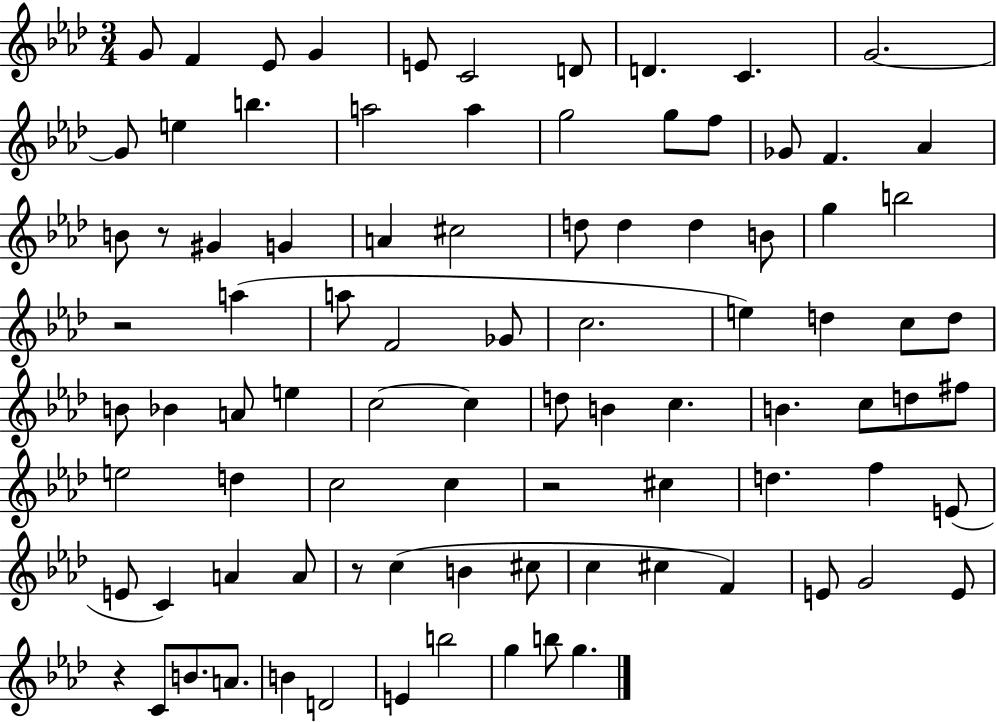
{
  \clef treble
  \numericTimeSignature
  \time 3/4
  \key aes \major
  g'8 f'4 ees'8 g'4 | e'8 c'2 d'8 | d'4. c'4. | g'2.~ | \break g'8 e''4 b''4. | a''2 a''4 | g''2 g''8 f''8 | ges'8 f'4. aes'4 | \break b'8 r8 gis'4 g'4 | a'4 cis''2 | d''8 d''4 d''4 b'8 | g''4 b''2 | \break r2 a''4( | a''8 f'2 ges'8 | c''2. | e''4) d''4 c''8 d''8 | \break b'8 bes'4 a'8 e''4 | c''2~ c''4 | d''8 b'4 c''4. | b'4. c''8 d''8 fis''8 | \break e''2 d''4 | c''2 c''4 | r2 cis''4 | d''4. f''4 e'8( | \break e'8 c'4) a'4 a'8 | r8 c''4( b'4 cis''8 | c''4 cis''4 f'4) | e'8 g'2 e'8 | \break r4 c'8 b'8. a'8. | b'4 d'2 | e'4 b''2 | g''4 b''8 g''4. | \break \bar "|."
}